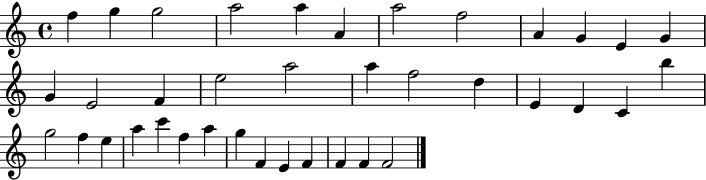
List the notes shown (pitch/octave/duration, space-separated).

F5/q G5/q G5/h A5/h A5/q A4/q A5/h F5/h A4/q G4/q E4/q G4/q G4/q E4/h F4/q E5/h A5/h A5/q F5/h D5/q E4/q D4/q C4/q B5/q G5/h F5/q E5/q A5/q C6/q F5/q A5/q G5/q F4/q E4/q F4/q F4/q F4/q F4/h